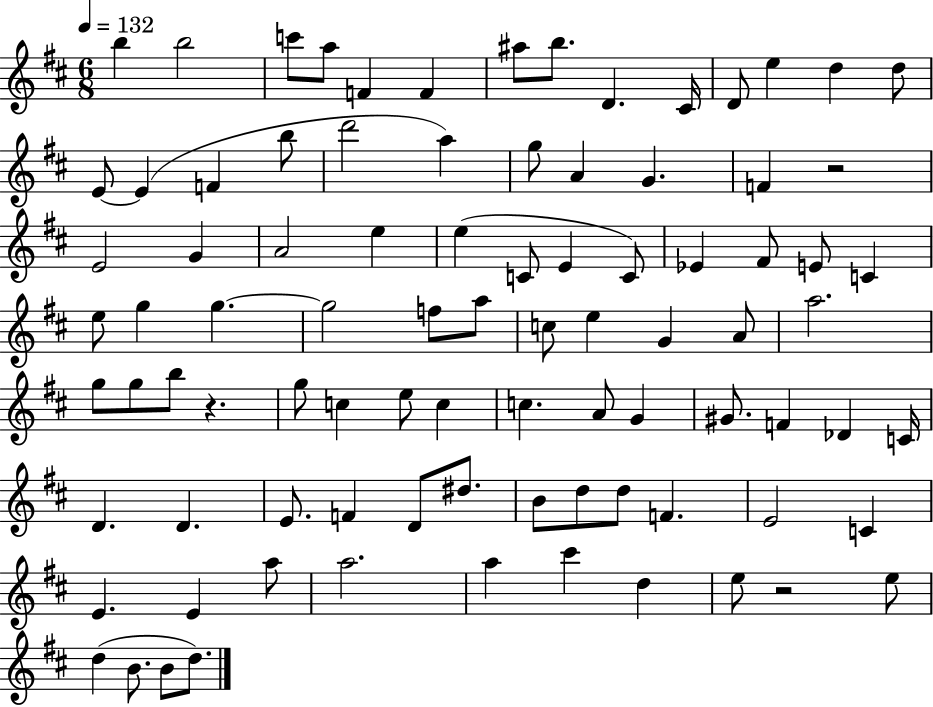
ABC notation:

X:1
T:
M:6/8
L:1/8
Q:1/4=132
K:D
b2 b4 | =c' a =F2 =F2 | ^a b3/2 D3 C/2 | D e2 d2 d |
E- (E2 =F2 b | d'4 a2) | g A2 G3 | =F2 z4 |
E4 G2 | A4 e2 | (e2 =C E2 =C) | _E2 F =E =C2 |
e g2 g3- | g4 =f a | =c e2 G2 A | a6 |
g g b z3 | g =c2 e =c2 | =c3 A G2 | ^G3/2 =F2 _D2 =C/2 |
D3 D3 | E3/2 =F2 D ^d3/2 | B d d =F3 | E4 =C2 |
E3 E2 a | a6 | a2 c'2 d2 | e z4 e |
(d2 B3/2 B d3/2) |]